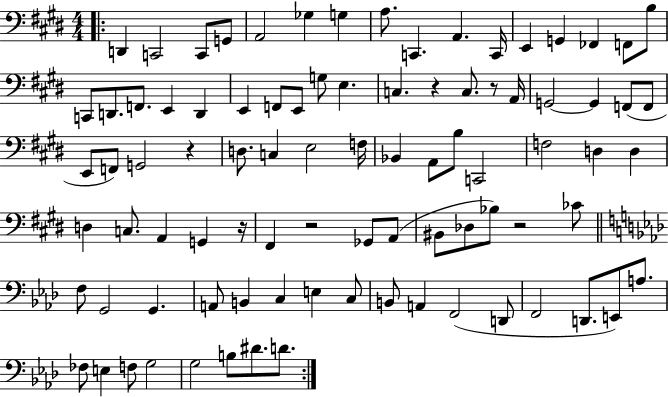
{
  \clef bass
  \numericTimeSignature
  \time 4/4
  \key e \major
  \repeat volta 2 { \bar ".|:" d,4 c,2 c,8 g,8 | a,2 ges4 g4 | a8. c,4. a,4. c,16 | e,4 g,4 fes,4 f,8 b8 | \break c,8 d,8. f,8. e,4 d,4 | e,4 f,8 e,8 g8 e4. | c4. r4 c8. r8 a,16 | g,2~ g,4 f,8( f,8 | \break e,8 f,8) g,2 r4 | d8. c4 e2 f16 | bes,4 a,8 b8 c,2 | f2 d4 d4 | \break d4 c8. a,4 g,4 r16 | fis,4 r2 ges,8 a,8( | bis,8 des8 bes8) r2 ces'8 | \bar "||" \break \key aes \major f8 g,2 g,4. | a,8 b,4 c4 e4 c8 | b,8 a,4 f,2( d,8 | f,2 d,8. e,8) a8. | \break fes8 e4 f8 g2 | g2 b8 dis'8. d'8. | }
}